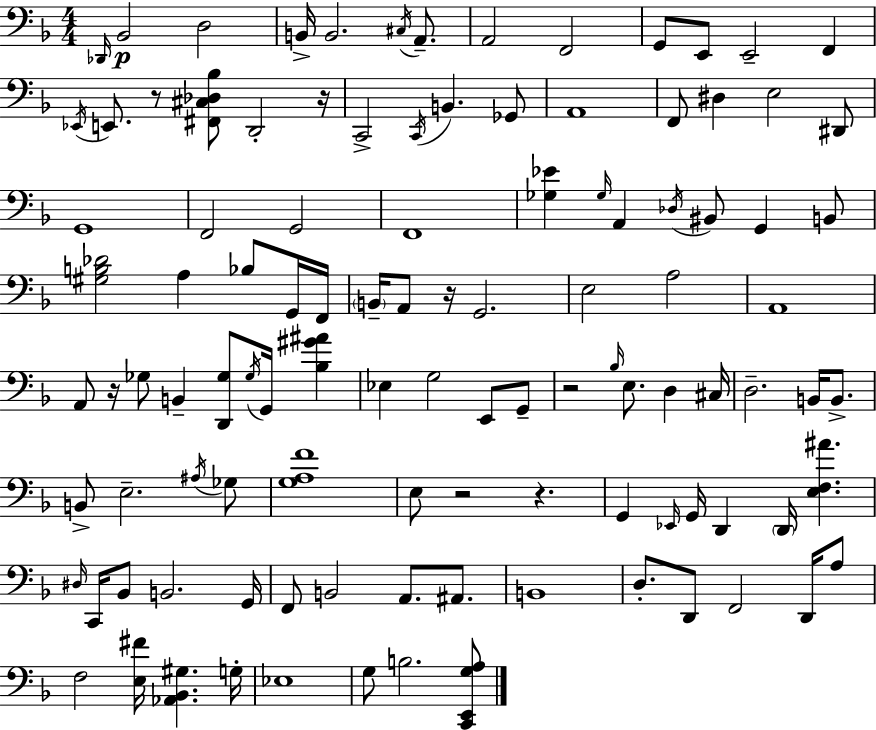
{Db2/s} Bb2/h D3/h B2/s B2/h. {C#3/s} A2/e. A2/h F2/h G2/e E2/e E2/h F2/q {Eb2/s} E2/e. R/e [F#2,C#3,Db3,Bb3]/e D2/h R/s C2/h {C2/s} B2/q. Gb2/e A2/w F2/e D#3/q E3/h D#2/e G2/w F2/h G2/h F2/w [Gb3,Eb4]/q {Gb3/s} A2/q {Db3/s} B#2/e G2/q B2/e [G#3,B3,Db4]/h A3/q Bb3/e G2/s F2/s B2/s A2/e R/s G2/h. E3/h A3/h A2/w A2/e R/s Gb3/e B2/q [D2,Gb3]/e {Gb3/s} G2/s [Bb3,G#4,A#4]/q Eb3/q G3/h E2/e G2/e R/h {Bb3/s} E3/e. D3/q C#3/s D3/h. B2/s B2/e. B2/e E3/h. {A#3/s} Gb3/e [G3,A3,F4]/w E3/e R/h R/q. G2/q {Eb2/s} G2/s D2/q D2/s [E3,F3,A#4]/q. {D#3/s} C2/s Bb2/e B2/h. G2/s F2/e B2/h A2/e. A#2/e. B2/w D3/e. D2/e F2/h D2/s A3/e F3/h [E3,F#4]/s [Ab2,Bb2,G#3]/q. G3/s Eb3/w G3/e B3/h. [C2,E2,G3,A3]/e